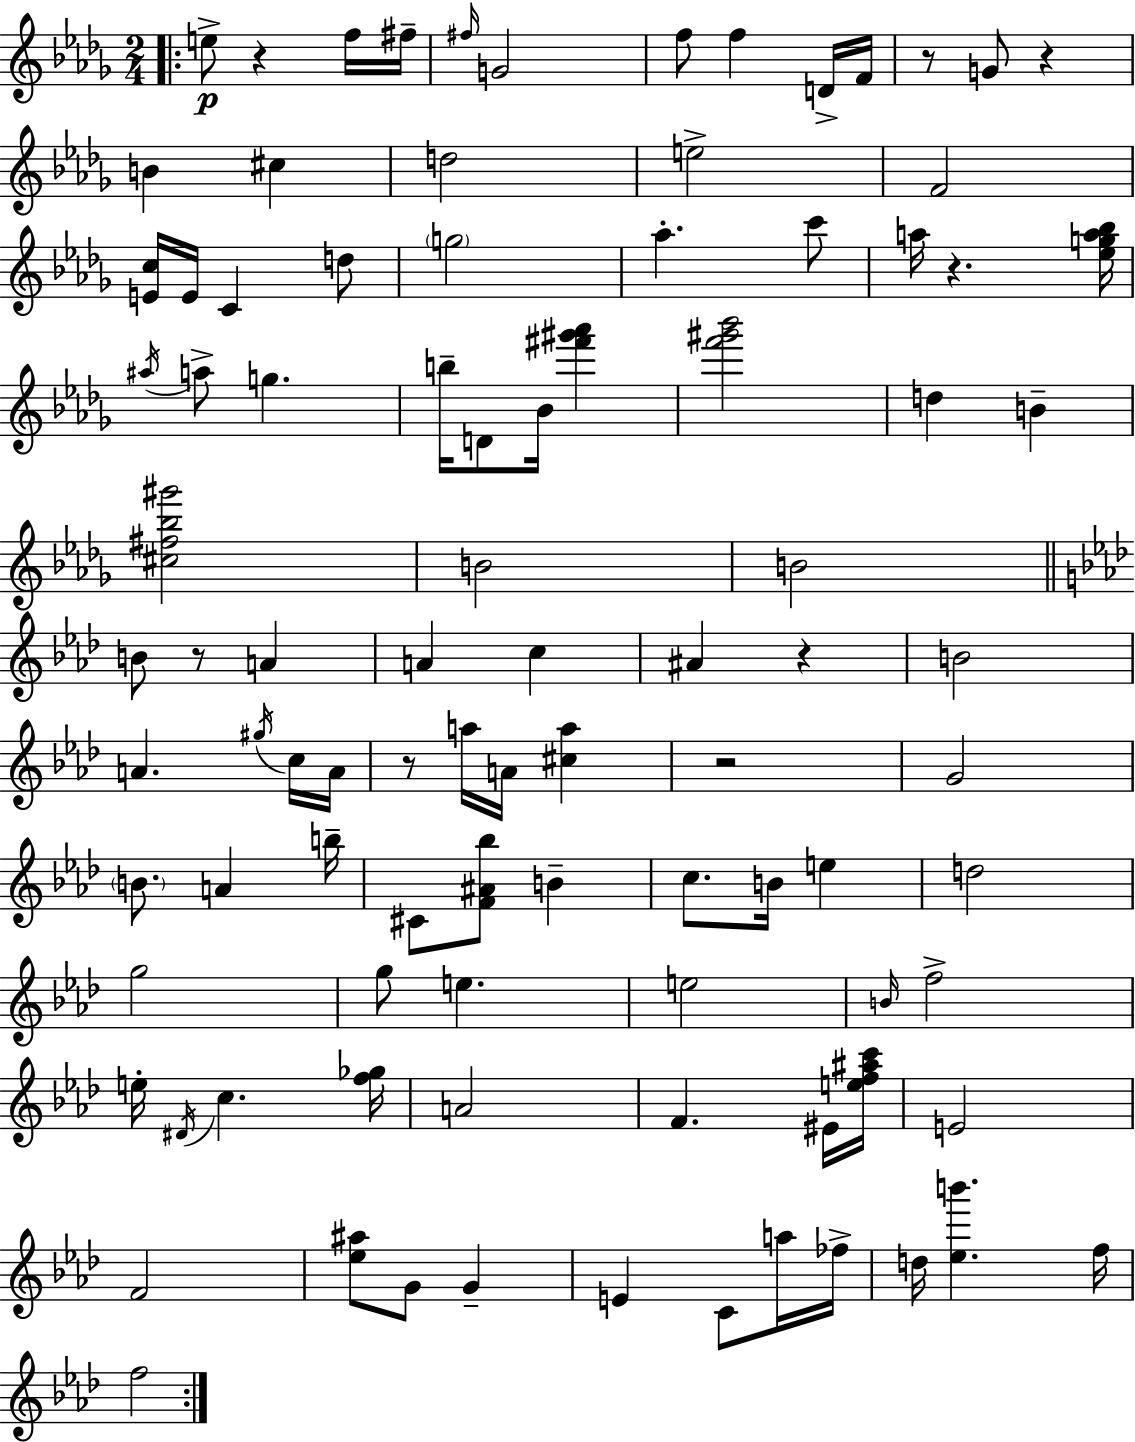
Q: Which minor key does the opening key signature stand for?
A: Bb minor